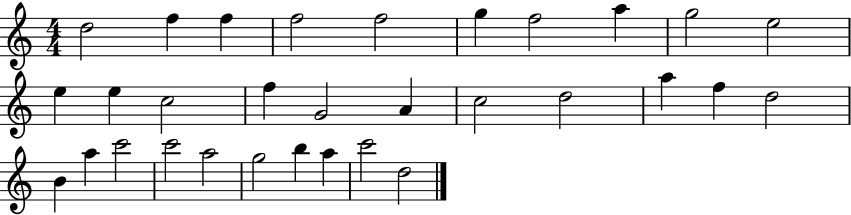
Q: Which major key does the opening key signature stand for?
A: C major